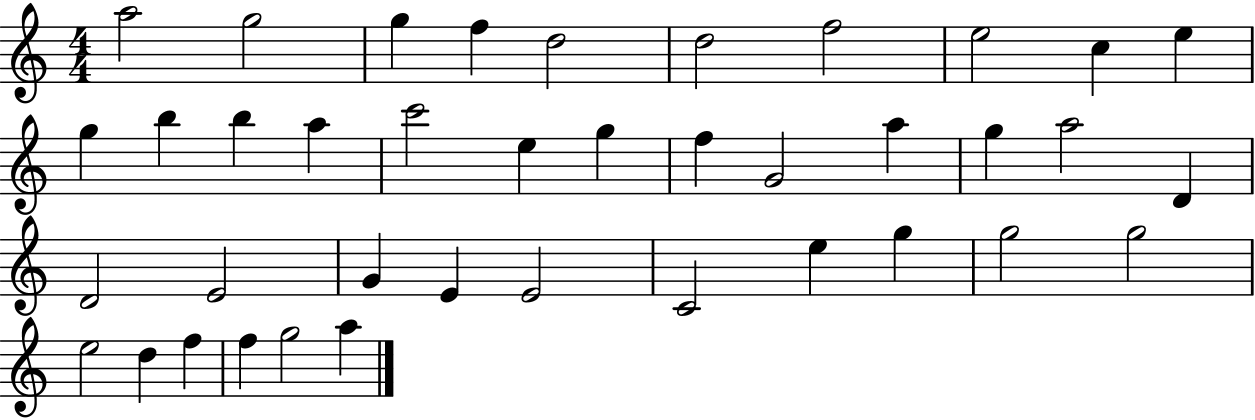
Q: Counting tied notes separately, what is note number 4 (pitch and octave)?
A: F5